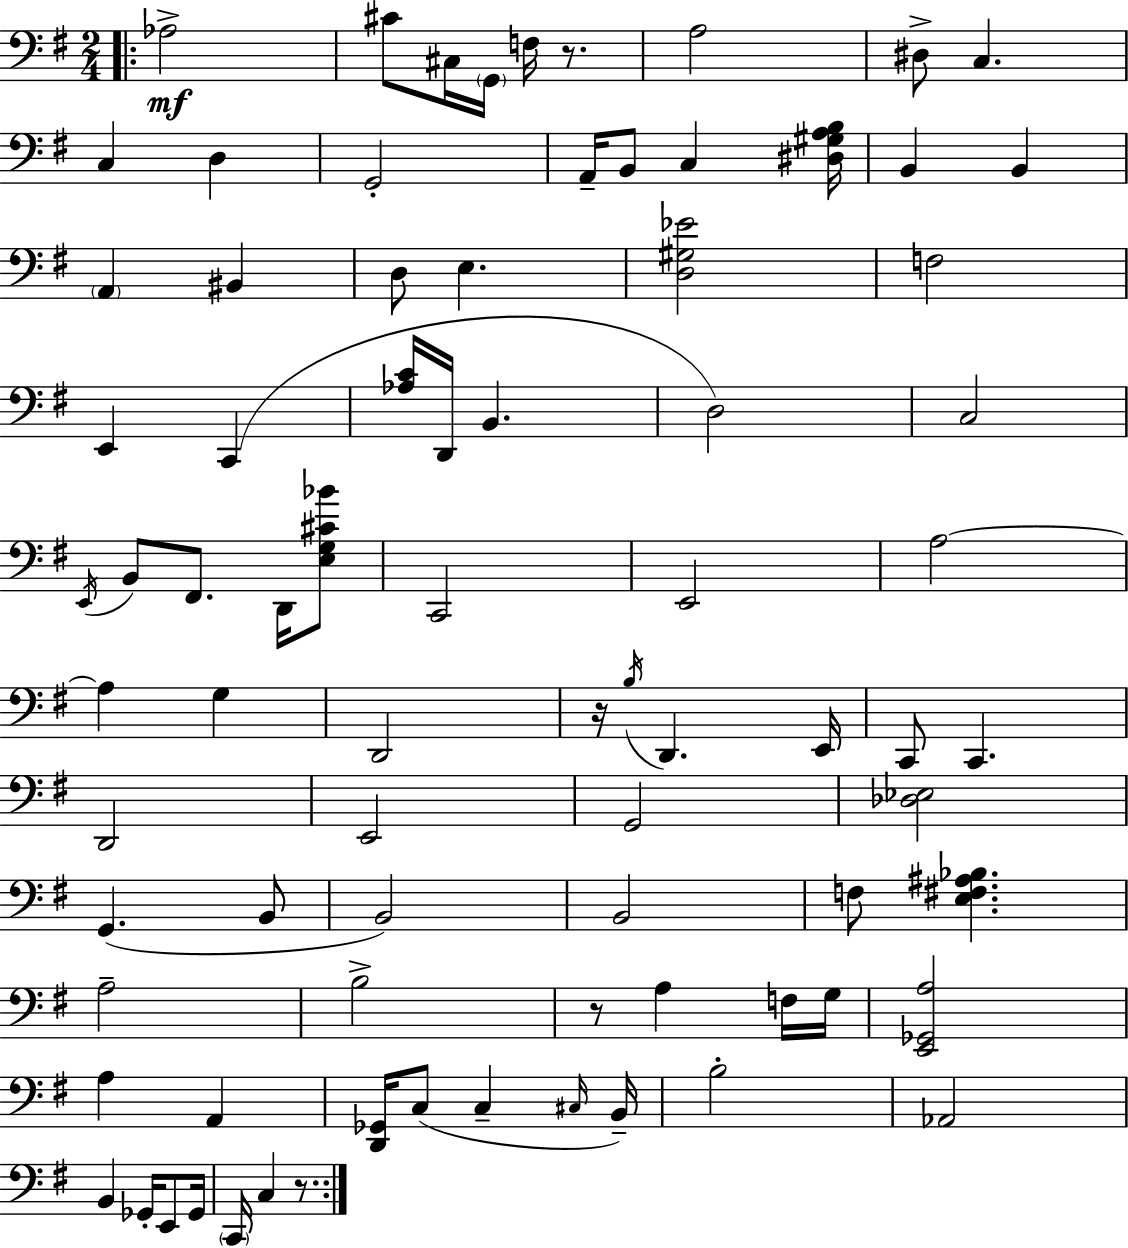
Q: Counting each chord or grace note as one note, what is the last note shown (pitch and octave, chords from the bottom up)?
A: C3